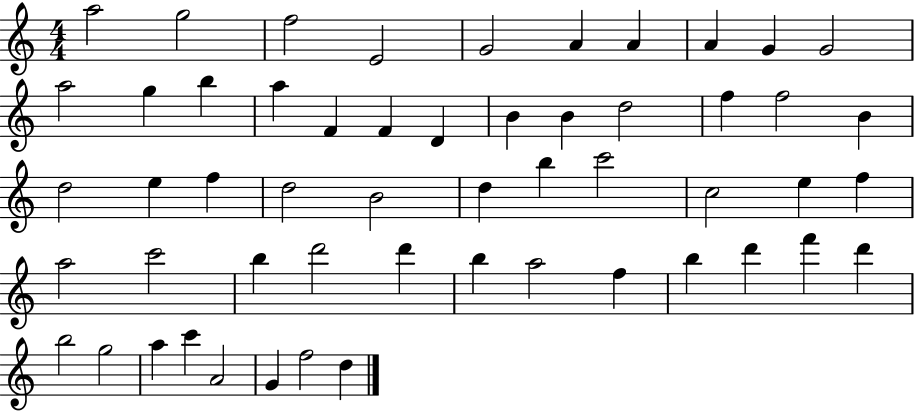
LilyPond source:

{
  \clef treble
  \numericTimeSignature
  \time 4/4
  \key c \major
  a''2 g''2 | f''2 e'2 | g'2 a'4 a'4 | a'4 g'4 g'2 | \break a''2 g''4 b''4 | a''4 f'4 f'4 d'4 | b'4 b'4 d''2 | f''4 f''2 b'4 | \break d''2 e''4 f''4 | d''2 b'2 | d''4 b''4 c'''2 | c''2 e''4 f''4 | \break a''2 c'''2 | b''4 d'''2 d'''4 | b''4 a''2 f''4 | b''4 d'''4 f'''4 d'''4 | \break b''2 g''2 | a''4 c'''4 a'2 | g'4 f''2 d''4 | \bar "|."
}